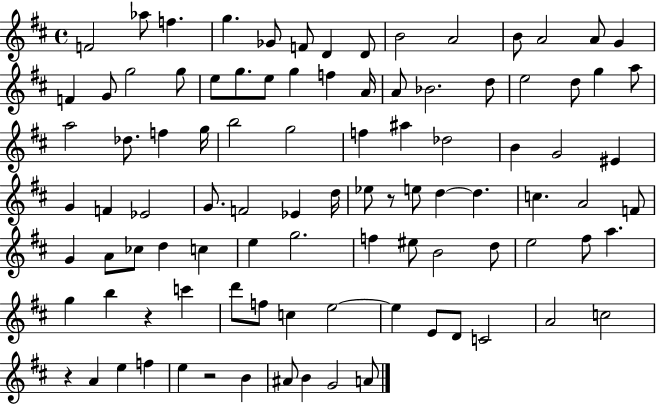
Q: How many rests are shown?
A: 4